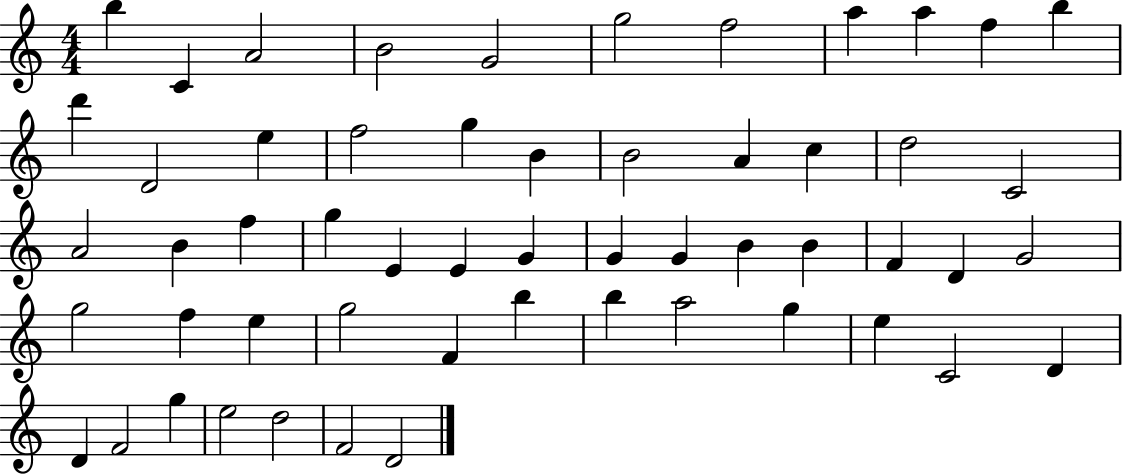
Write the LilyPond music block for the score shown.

{
  \clef treble
  \numericTimeSignature
  \time 4/4
  \key c \major
  b''4 c'4 a'2 | b'2 g'2 | g''2 f''2 | a''4 a''4 f''4 b''4 | \break d'''4 d'2 e''4 | f''2 g''4 b'4 | b'2 a'4 c''4 | d''2 c'2 | \break a'2 b'4 f''4 | g''4 e'4 e'4 g'4 | g'4 g'4 b'4 b'4 | f'4 d'4 g'2 | \break g''2 f''4 e''4 | g''2 f'4 b''4 | b''4 a''2 g''4 | e''4 c'2 d'4 | \break d'4 f'2 g''4 | e''2 d''2 | f'2 d'2 | \bar "|."
}